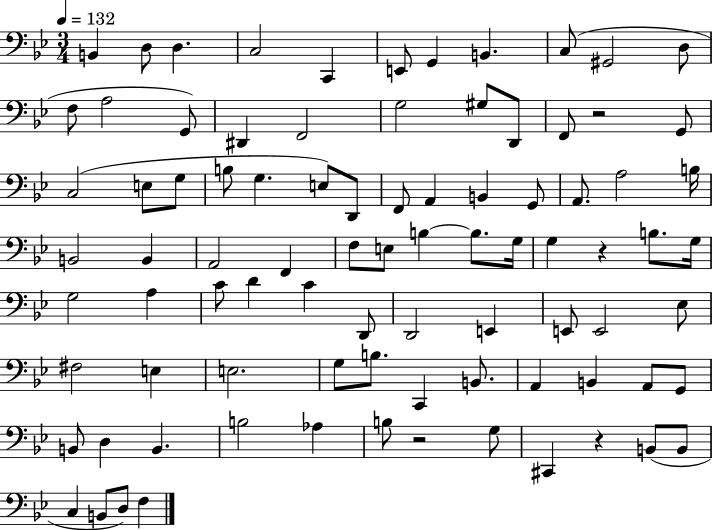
{
  \clef bass
  \numericTimeSignature
  \time 3/4
  \key bes \major
  \tempo 4 = 132
  b,4 d8 d4. | c2 c,4 | e,8 g,4 b,4. | c8( gis,2 d8 | \break f8 a2 g,8) | dis,4 f,2 | g2 gis8 d,8 | f,8 r2 g,8 | \break c2( e8 g8 | b8 g4. e8) d,8 | f,8 a,4 b,4 g,8 | a,8. a2 b16 | \break b,2 b,4 | a,2 f,4 | f8 e8 b4~ b8. g16 | g4 r4 b8. g16 | \break g2 a4 | c'8 d'4 c'4 d,8 | d,2 e,4 | e,8 e,2 ees8 | \break fis2 e4 | e2. | g8 b8. c,4 b,8. | a,4 b,4 a,8 g,8 | \break b,8 d4 b,4. | b2 aes4 | b8 r2 g8 | cis,4 r4 b,8( b,8 | \break c4 b,8 d8) f4 | \bar "|."
}